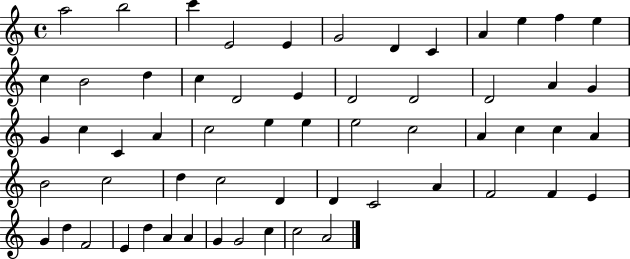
X:1
T:
M:C
L:1/8
K:C
a4 b4 | c'2 E4 E2 | G4 D2 C2 | A2 e2 f2 e2 |
c2 B4 d2 | c2 D4 E2 | D4 D4 | D4 A2 G2 |
G2 c2 C2 A2 | c4 e2 e2 | e4 c4 | A2 c2 c2 A2 |
B4 c4 | d2 c4 D2 | D2 C4 A2 | F4 F2 E2 |
G2 d2 F4 | E2 d2 A2 A2 | G2 G4 c2 | c4 A4 |]